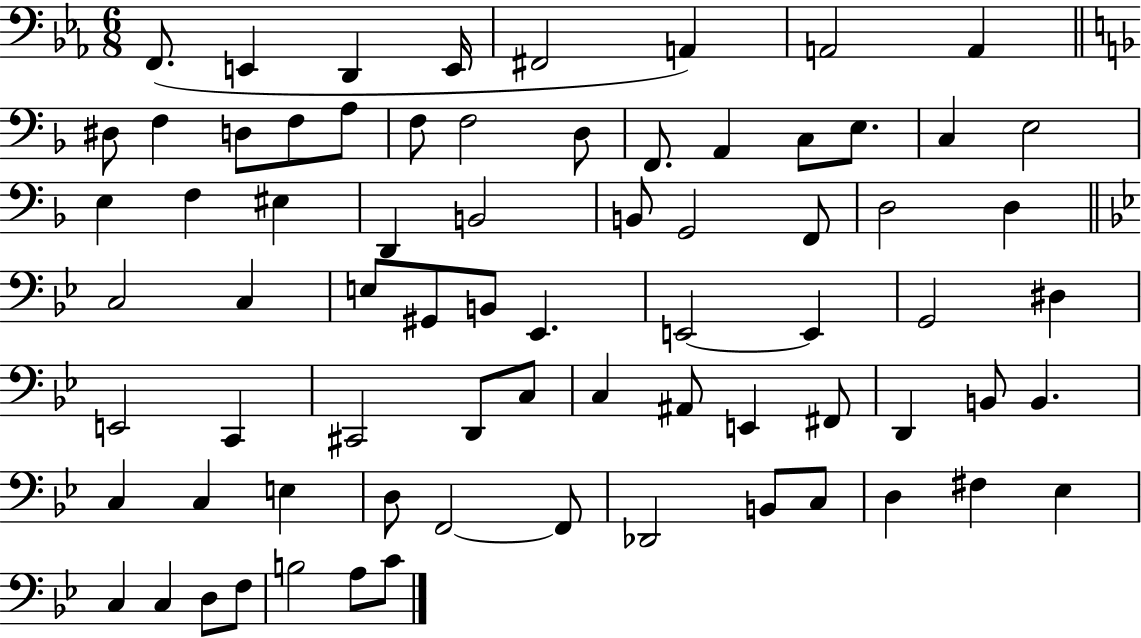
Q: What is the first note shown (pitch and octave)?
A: F2